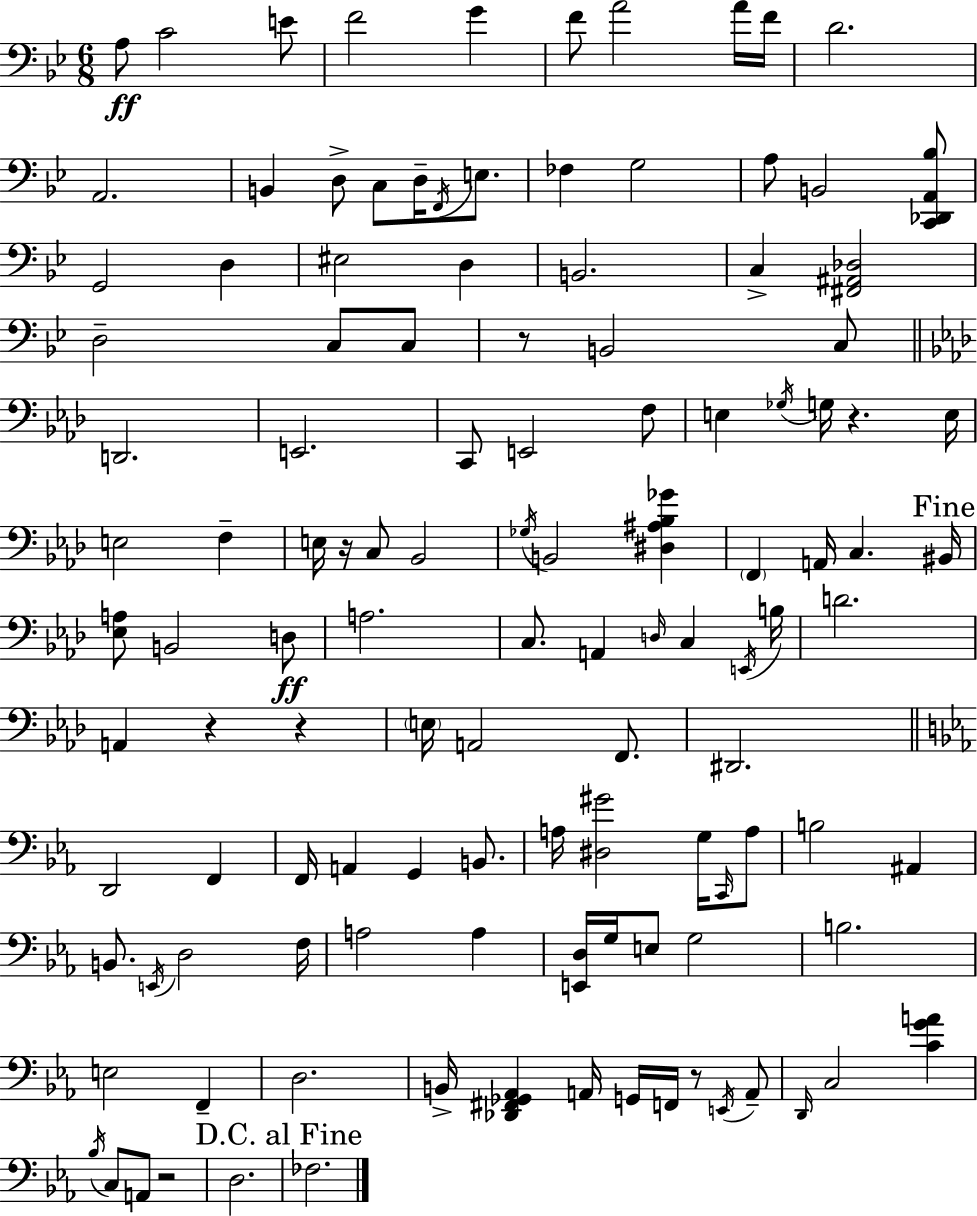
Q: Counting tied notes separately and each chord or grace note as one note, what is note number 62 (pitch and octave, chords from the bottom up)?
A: D3